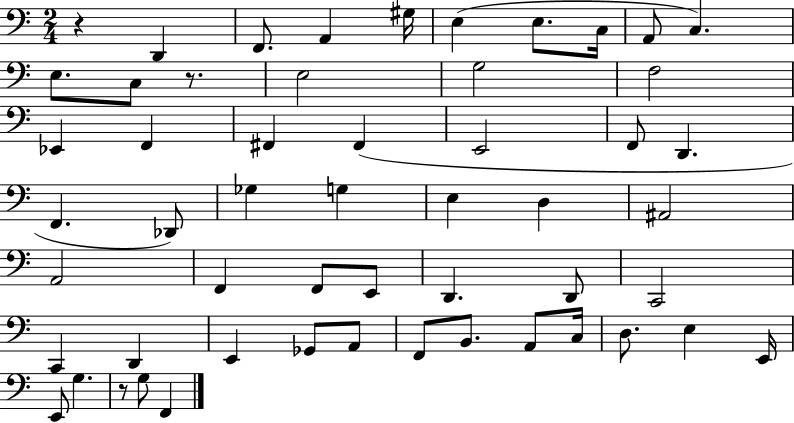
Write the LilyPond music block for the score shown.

{
  \clef bass
  \numericTimeSignature
  \time 2/4
  \key c \major
  r4 d,4 | f,8. a,4 gis16 | e4( e8. c16 | a,8 c4.) | \break e8. c8 r8. | e2 | g2 | f2 | \break ees,4 f,4 | fis,4 fis,4( | e,2 | f,8 d,4. | \break f,4. des,8) | ges4 g4 | e4 d4 | ais,2 | \break a,2 | f,4 f,8 e,8 | d,4. d,8 | c,2 | \break c,4 d,4 | e,4 ges,8 a,8 | f,8 b,8. a,8 c16 | d8. e4 e,16 | \break e,8 g4. | r8 g8 f,4 | \bar "|."
}